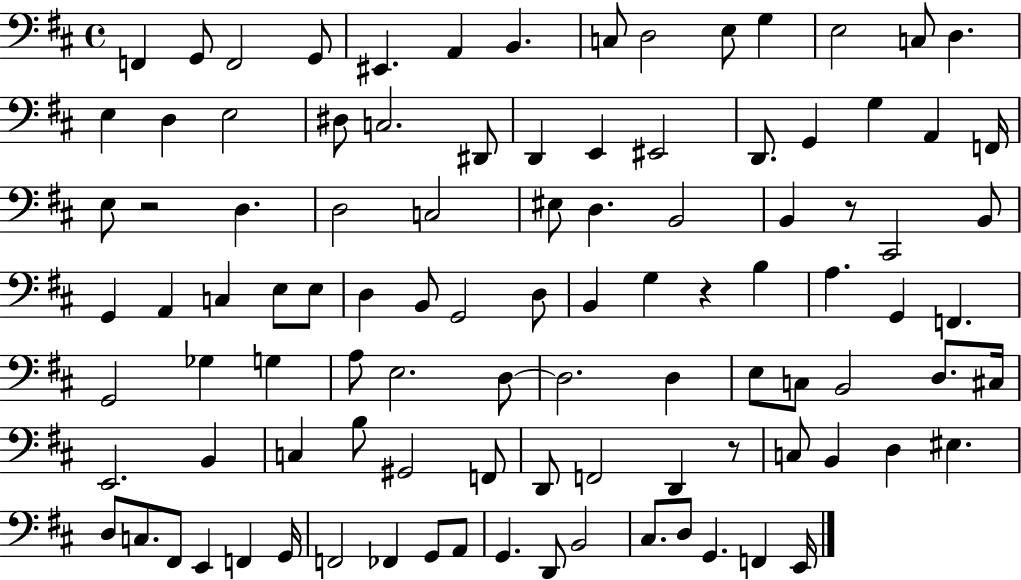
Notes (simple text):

F2/q G2/e F2/h G2/e E#2/q. A2/q B2/q. C3/e D3/h E3/e G3/q E3/h C3/e D3/q. E3/q D3/q E3/h D#3/e C3/h. D#2/e D2/q E2/q E#2/h D2/e. G2/q G3/q A2/q F2/s E3/e R/h D3/q. D3/h C3/h E#3/e D3/q. B2/h B2/q R/e C#2/h B2/e G2/q A2/q C3/q E3/e E3/e D3/q B2/e G2/h D3/e B2/q G3/q R/q B3/q A3/q. G2/q F2/q. G2/h Gb3/q G3/q A3/e E3/h. D3/e D3/h. D3/q E3/e C3/e B2/h D3/e. C#3/s E2/h. B2/q C3/q B3/e G#2/h F2/e D2/e F2/h D2/q R/e C3/e B2/q D3/q E#3/q. D3/e C3/e. F#2/e E2/q F2/q G2/s F2/h Fb2/q G2/e A2/e G2/q. D2/e B2/h C#3/e. D3/e G2/q. F2/q E2/s